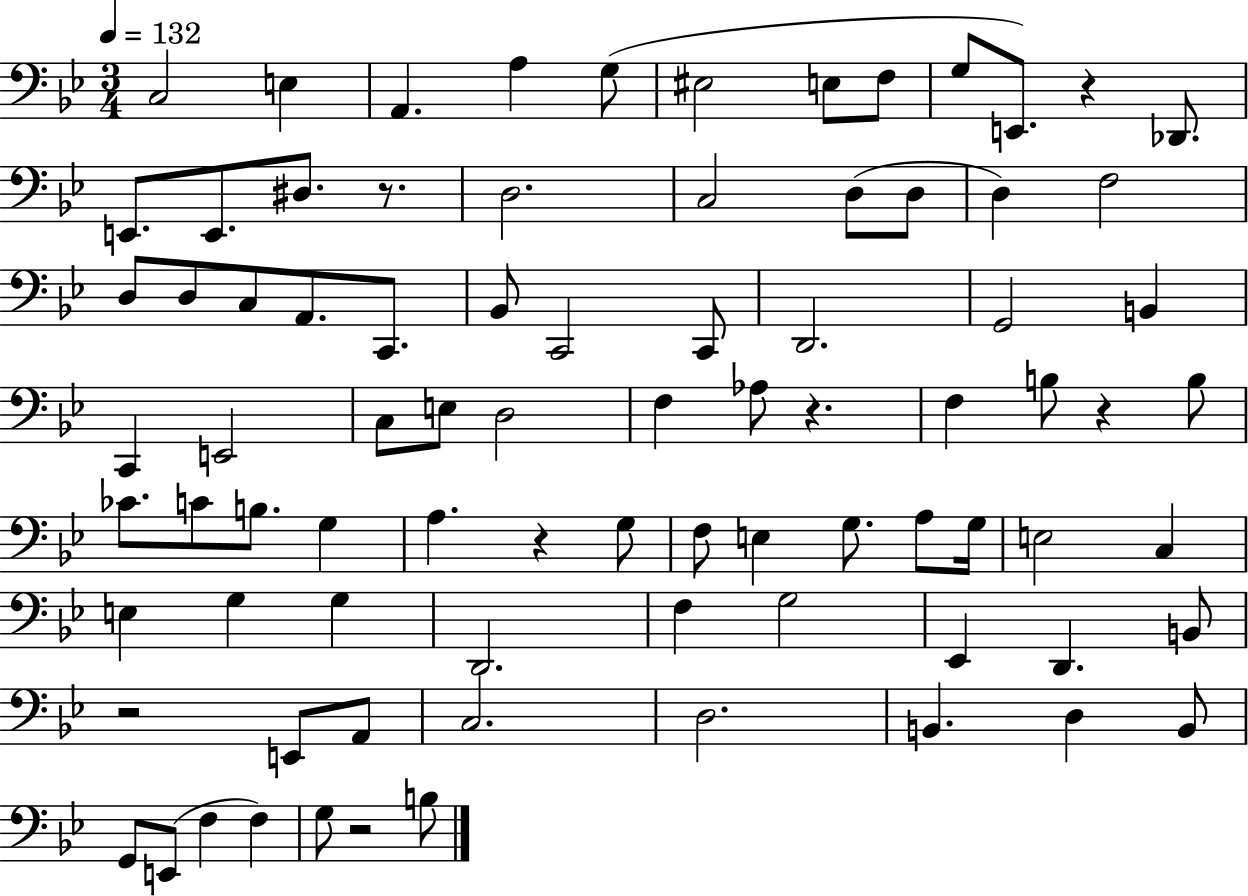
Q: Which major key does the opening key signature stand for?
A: Bb major